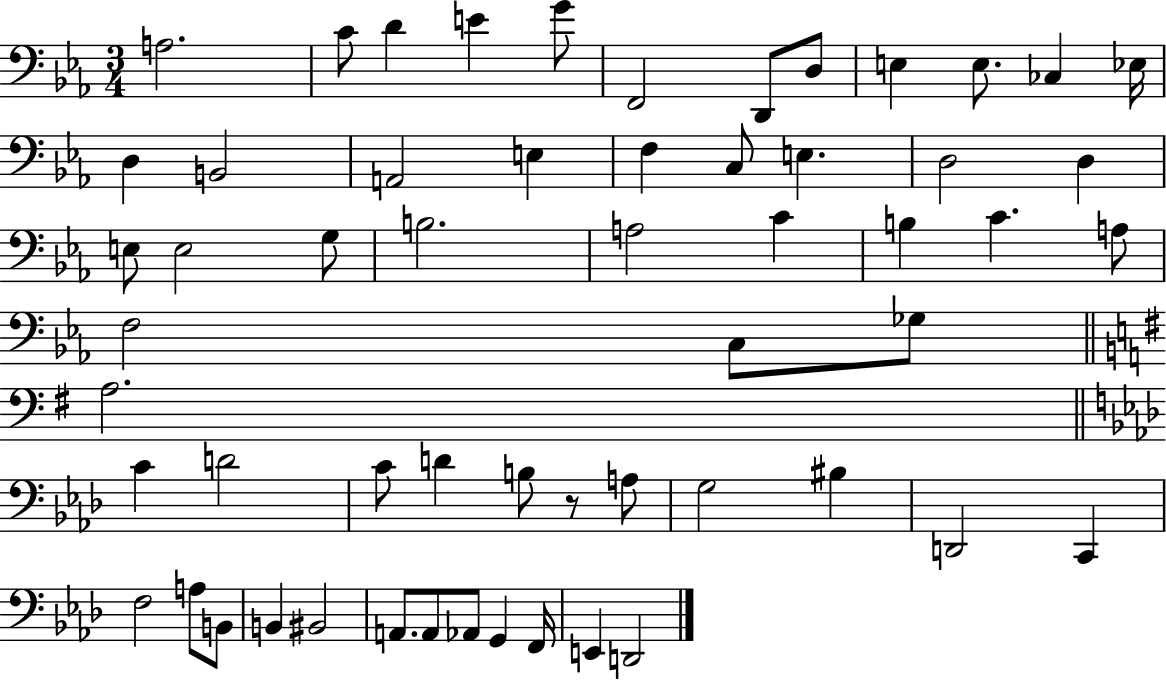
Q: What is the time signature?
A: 3/4